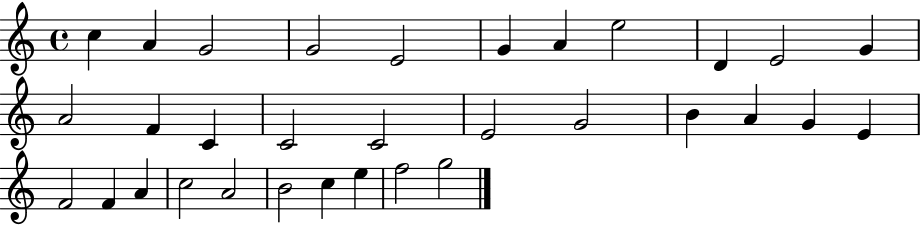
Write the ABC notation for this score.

X:1
T:
M:C
L:1/8
K:C
c2 A2 G4 | G4 E4 | G2 A2 e4 | D2 E4 G2 |
A4 F2 C2 | C4 C4 | E4 G4 | B2 A2 G2 E2 |
F4 F2 A2 | c4 A4 | B4 c2 e2 | f4 g4 |]